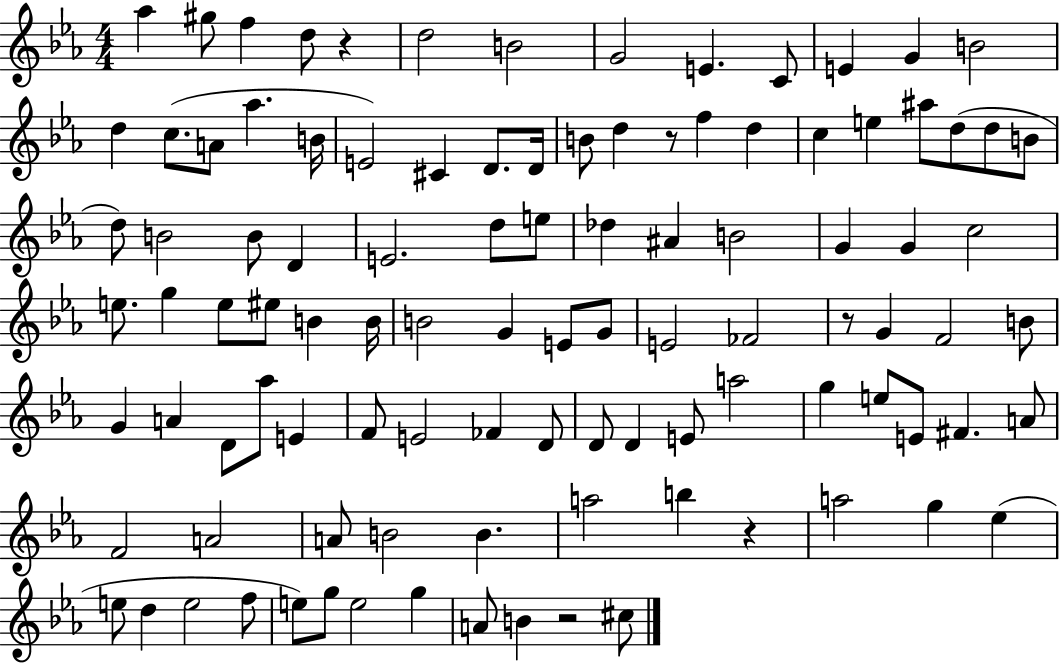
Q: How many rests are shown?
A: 5